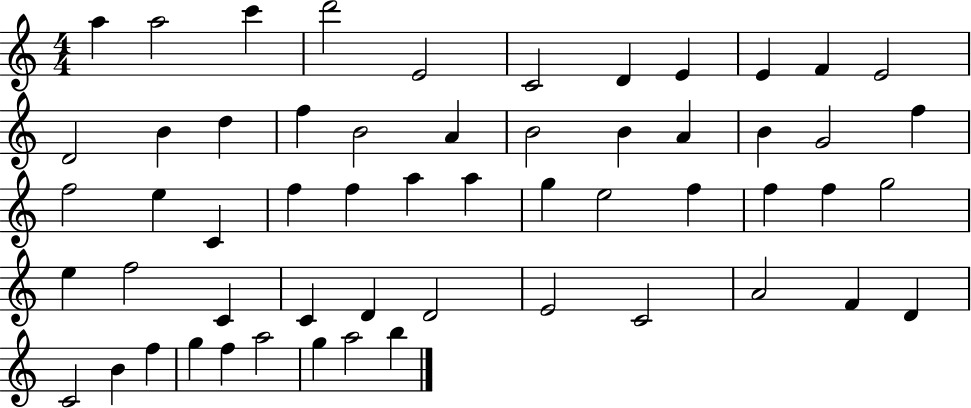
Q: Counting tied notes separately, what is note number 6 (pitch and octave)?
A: C4